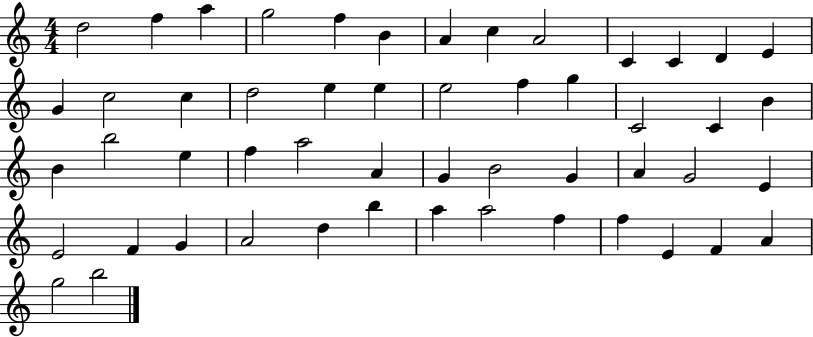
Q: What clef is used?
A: treble